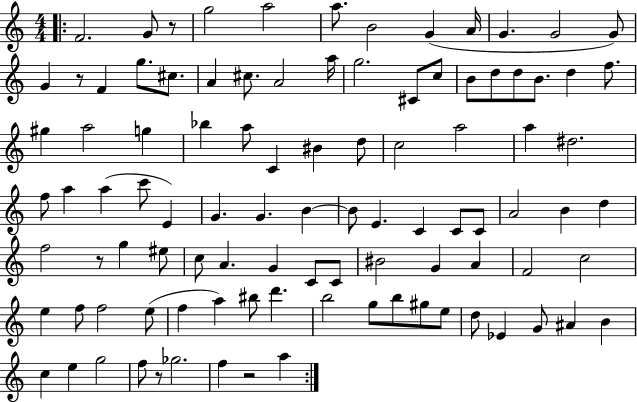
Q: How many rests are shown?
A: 5